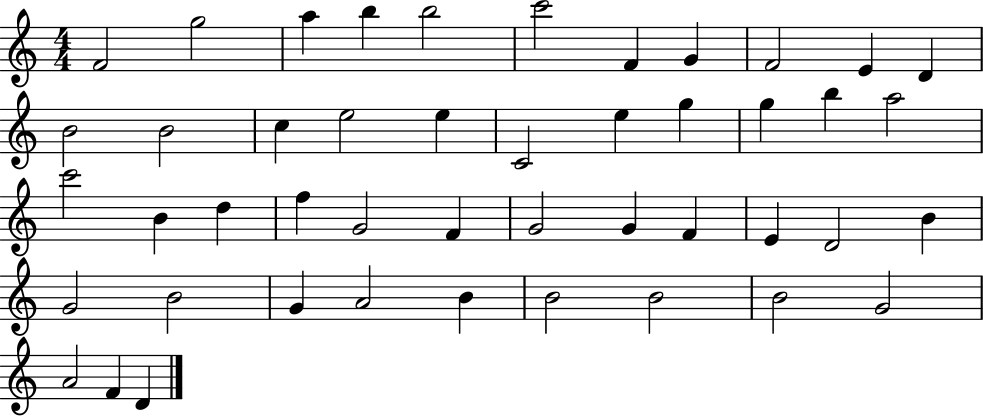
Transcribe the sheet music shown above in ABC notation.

X:1
T:
M:4/4
L:1/8
K:C
F4 g4 | a2 b2 b4 | c'4 F2 G2 | F4 E2 D2 |
B4 B4 | c2 e4 e2 | C4 e2 g2 | g2 b2 a4 |
c'4 B2 d2 | f2 G4 F2 | G4 G2 F2 | E2 D4 B2 |
G4 B4 | G2 A4 B2 | B4 B4 | B4 G4 |
A4 F2 D2 |]